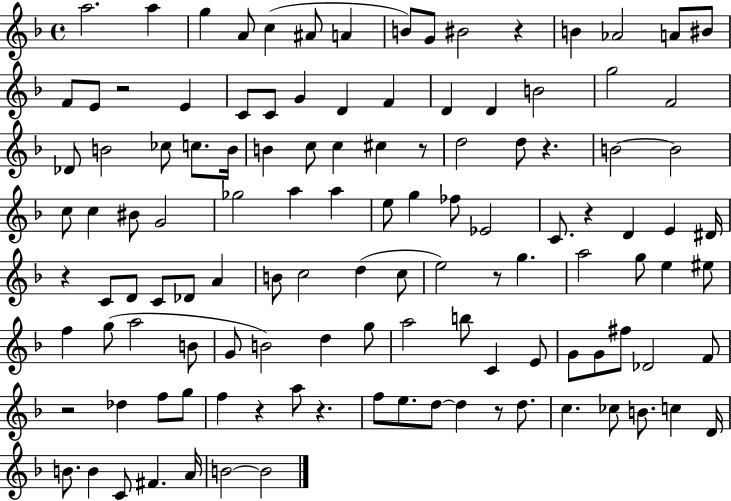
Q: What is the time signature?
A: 4/4